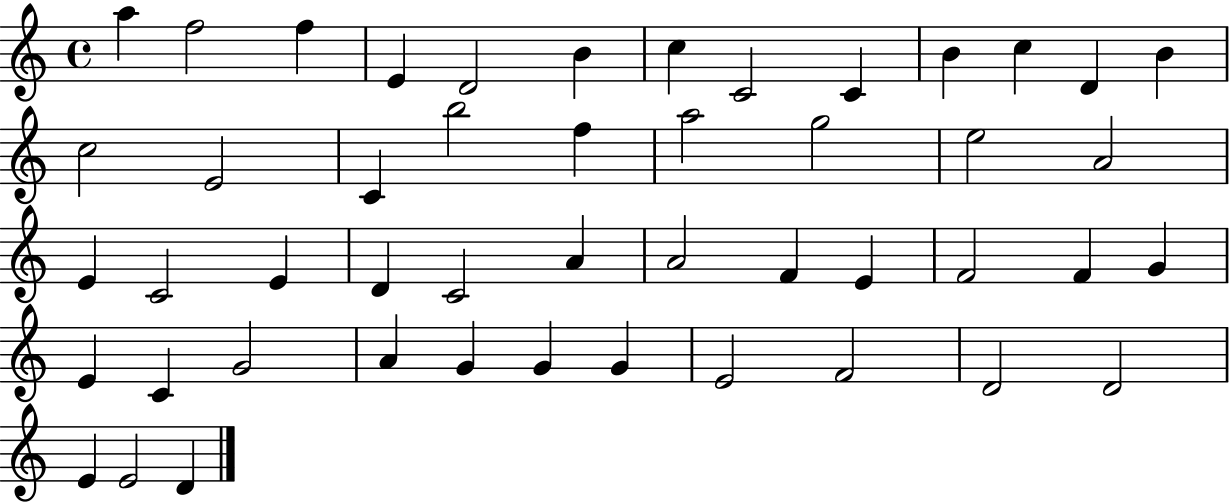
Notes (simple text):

A5/q F5/h F5/q E4/q D4/h B4/q C5/q C4/h C4/q B4/q C5/q D4/q B4/q C5/h E4/h C4/q B5/h F5/q A5/h G5/h E5/h A4/h E4/q C4/h E4/q D4/q C4/h A4/q A4/h F4/q E4/q F4/h F4/q G4/q E4/q C4/q G4/h A4/q G4/q G4/q G4/q E4/h F4/h D4/h D4/h E4/q E4/h D4/q